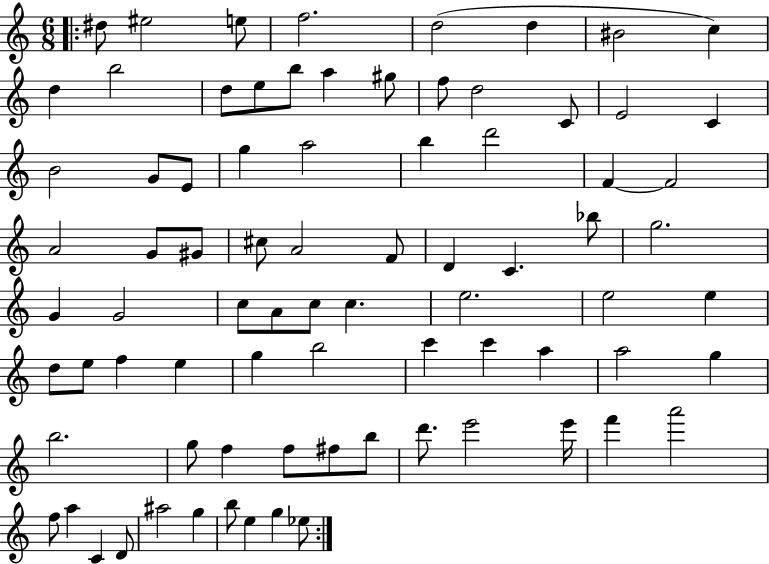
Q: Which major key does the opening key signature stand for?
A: C major